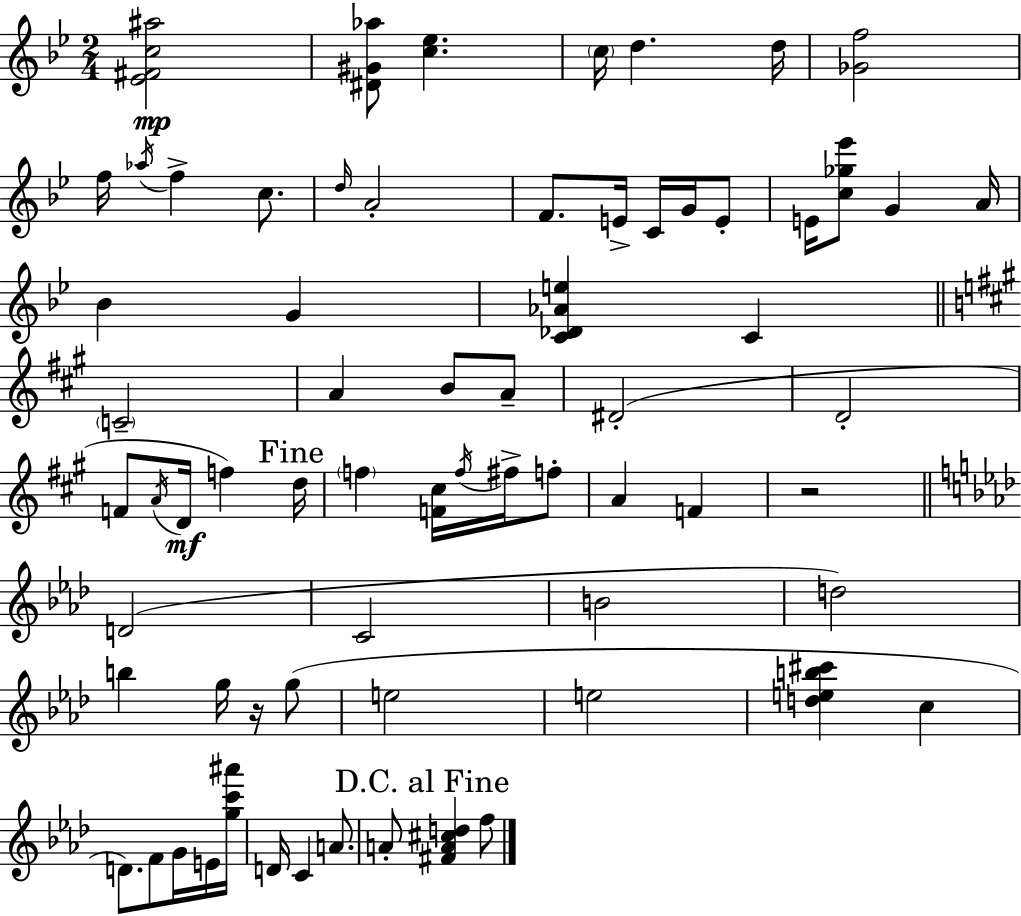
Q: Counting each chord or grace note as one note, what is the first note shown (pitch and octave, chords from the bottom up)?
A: [Eb4,F#4,C5,A#5]